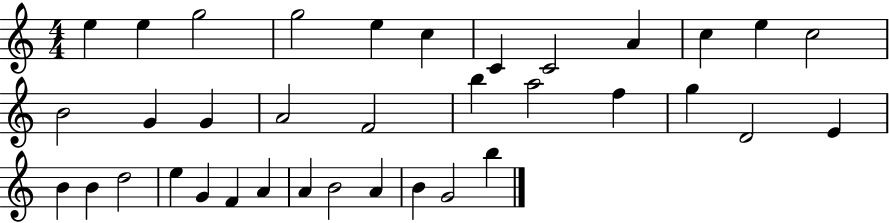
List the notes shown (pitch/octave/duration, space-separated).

E5/q E5/q G5/h G5/h E5/q C5/q C4/q C4/h A4/q C5/q E5/q C5/h B4/h G4/q G4/q A4/h F4/h B5/q A5/h F5/q G5/q D4/h E4/q B4/q B4/q D5/h E5/q G4/q F4/q A4/q A4/q B4/h A4/q B4/q G4/h B5/q